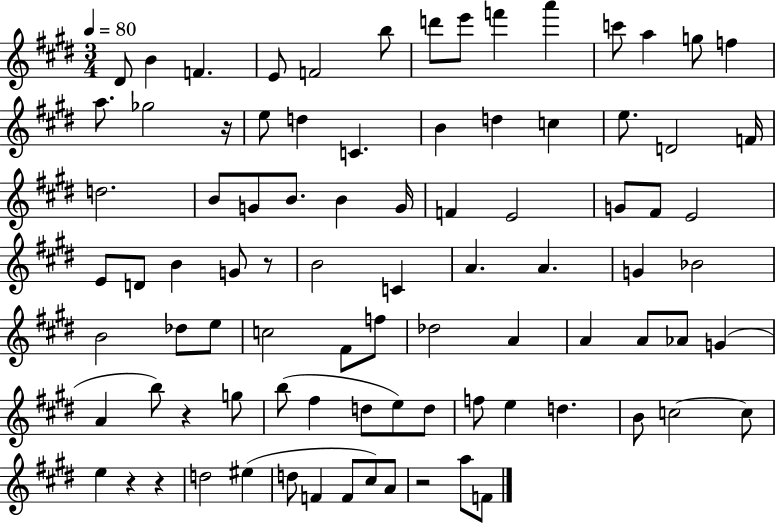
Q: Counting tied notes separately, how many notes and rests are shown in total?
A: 88